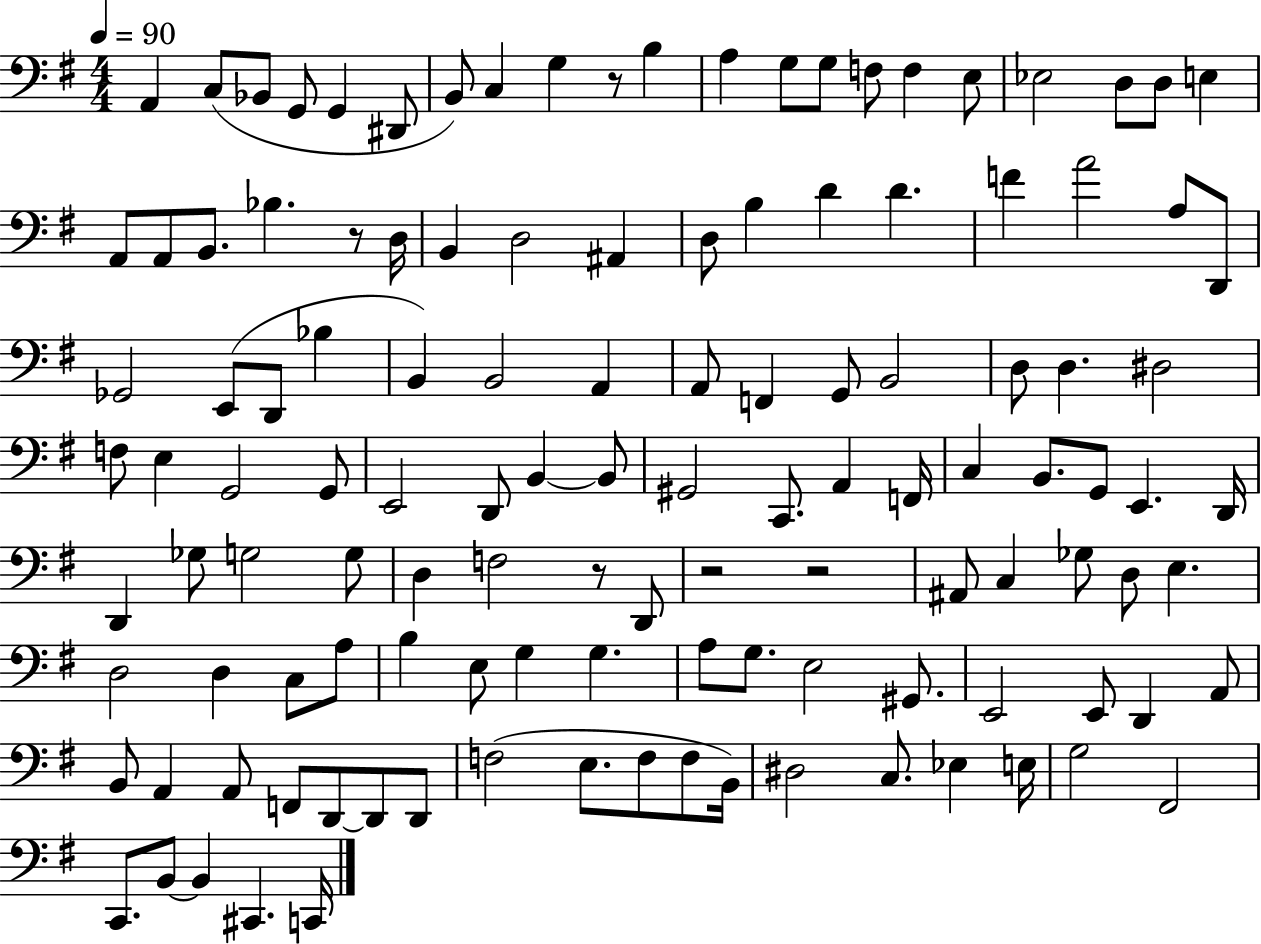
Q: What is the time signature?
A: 4/4